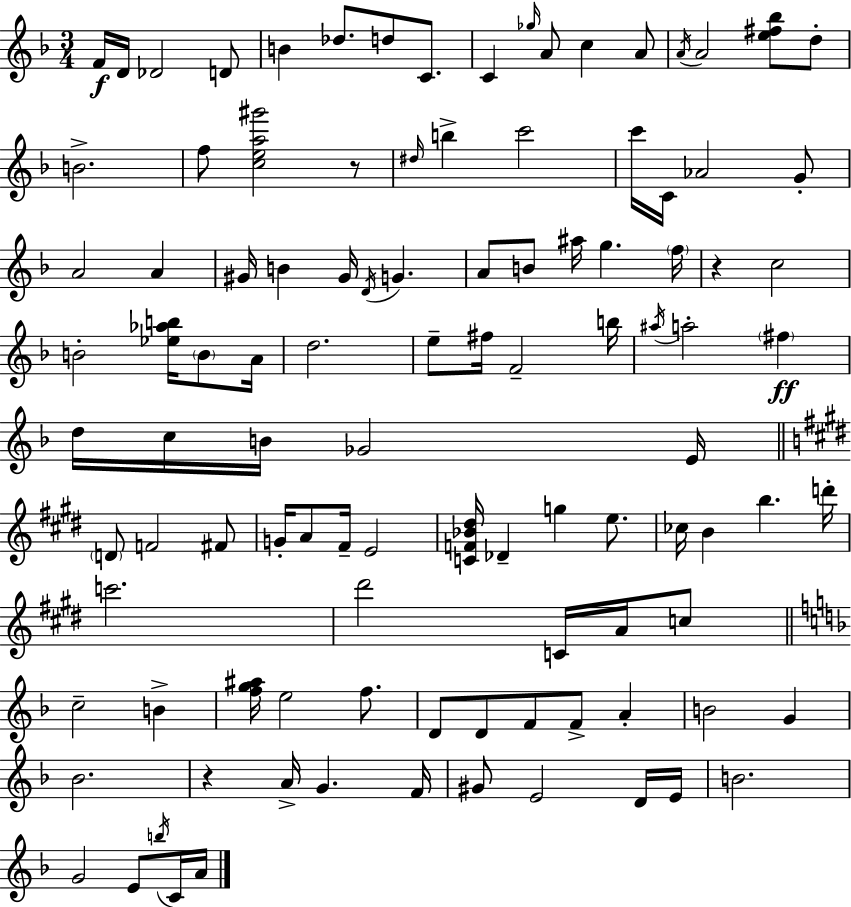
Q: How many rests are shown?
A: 3